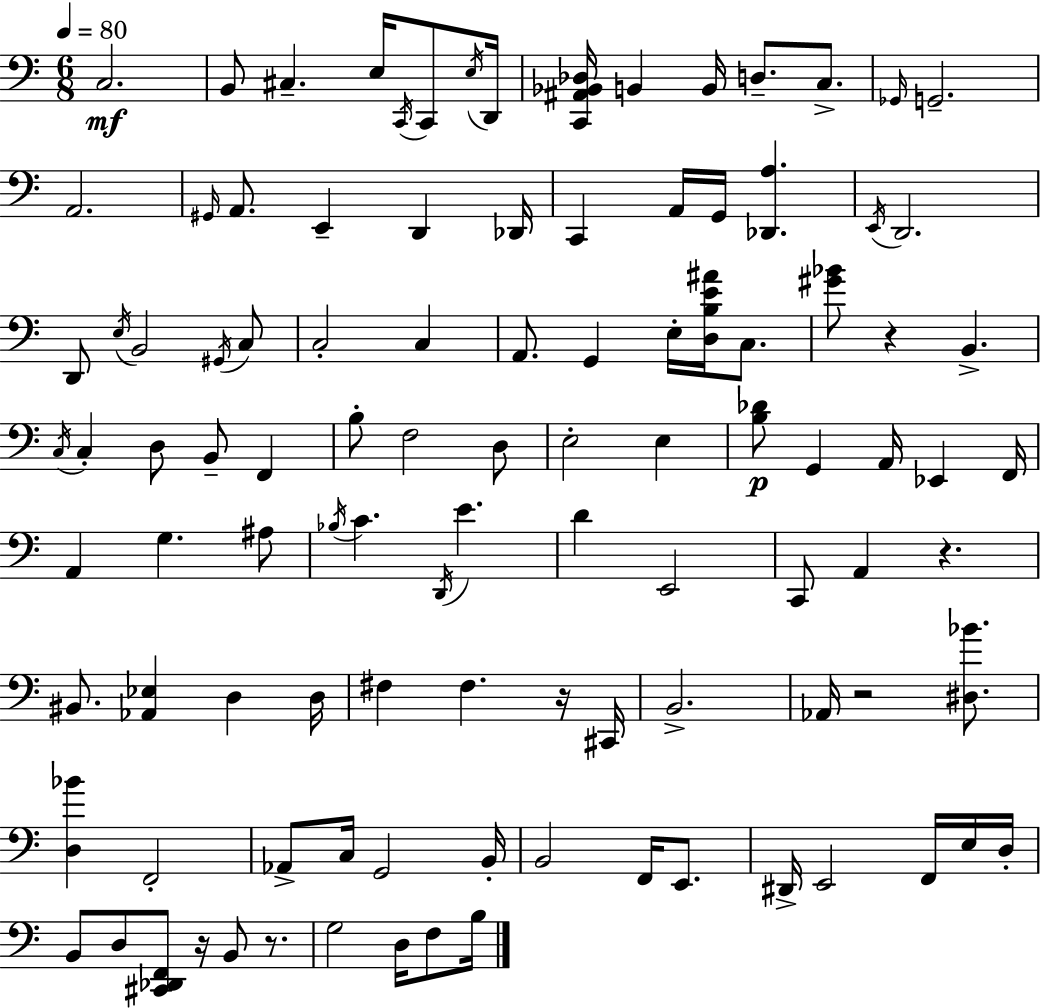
X:1
T:
M:6/8
L:1/8
Q:1/4=80
K:C clef=bass
!mf!C,6 | B,, !tenuto!^C,3 E,/2 {/=C,,/2} =C,, {/E,/2} D,,/2 | [C,,^A,,_B,,_D,]/2 =B,,2 =B,,/2 !tenuto!=D,3/2 !accent!C,3/2 | {_G,,/2} !tenuto!=G,,6 |
A,,6 | {^G,,/2} A,,3/2 !tenuto!E,,2 D,,2 _D,,/2 | C,,2 A,,/2 G,,/2 [_D,,A,]3 | {/E,,/2} D,,6 |
D,, {/E,/2} B,,4 {/^G,,/2} C, | .C,4 C,2 | A,,3/2 G,,2 .E,/2 [D,B,E^A]/2 C,3/2 | [^G_B] z2 !accent!=B,,3 |
{/C,/2} .C,2 D, !tenuto!B,, F,,2 | .B, F,4 D, | .E,4 E,2 | !p![B,_D] G,,2 A,,/2 _E,,2 F,,/2 |
A,,2 G,3 ^A, | {/_B,/2} C3 {/D,,/2} E3 | D2 E,,4 | C,, A,,2 z3 |
^B,,3/2 [_A,,_E,]2 D,2 D,/2 | ^F,2 ^F,3 z/2 ^C,,/2 | !accent!B,,6 | _A,,/2 z4 [^D,_B]3/2 |
[D,_B]2 .F,,4 | !accent!_A,, C,/2 G,,4 .B,,/2 | B,,4 F,,/2 E,,3/2 | !accent!^D,,/2 E,,4 F,,/2 E,/2 .=D,/2 |
B,, D, [^C,,_D,,F,,] z/2 B,, z3/2 | G,4 D,/2 F, B,/2 |]